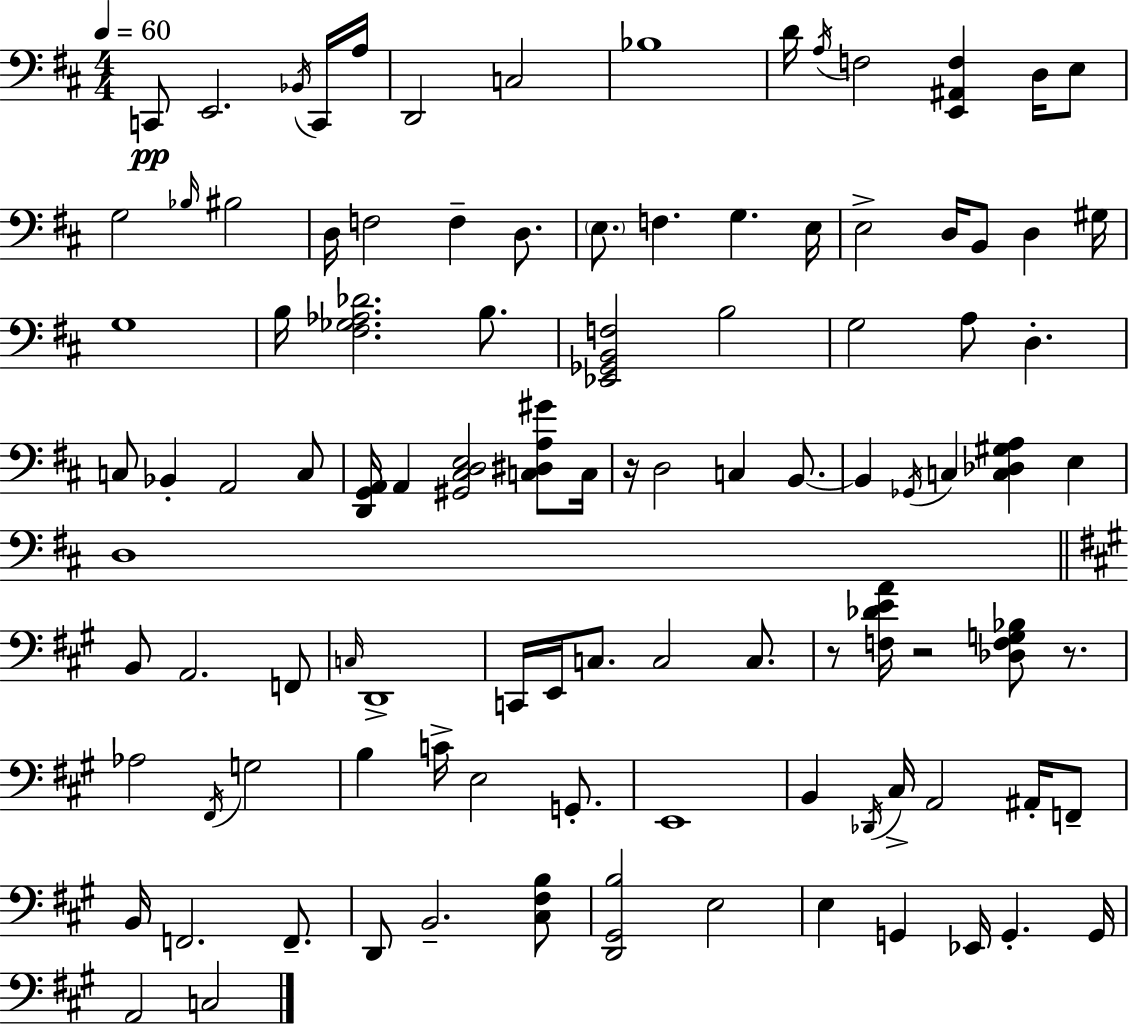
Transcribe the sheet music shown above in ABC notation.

X:1
T:
M:4/4
L:1/8
Q:1/4=60
K:D clef=bass
!pp!=C,, E,,6 {/_B,,/2} =C,,/2 A,/2 | D,,4 =C,4 | _B,8 | D/2 {/A,/2} =F,4 [E,,^A,,=F,]2 D,/2 E, |
G,4 {_B,/2} ^B,4 | D,/2 =F,4 !tenuto!=F,2 D,3/2 | E,3/2 =F,3 G,3 E,/2 | !accent!E,4 D,/2 B,, D,2 ^G,/2 |
G,8 | B,/2 [F,_G,_A,_D]6 B,3/2 | [_E,,_G,,B,,=F,]4 B,4 | G,4 A, .D,3 |
=C, ._B,,2 A,,4 =C, | [D,,G,,A,,]/2 A,,2 [^G,,C,D,E,]4 [=C,^D,A,^G] =C,/2 | z/2 D,4 =C,2 B,,3/2- | B,,2 {/_G,,/2} =C,2 [=C,_D,^G,A,]2 E,2 |
D,8 ||
K:A clef=bass
B,, A,,6 =F,, | {=C,/2} !accent!D,,8 | =C,,/2 E,,/2 =C,3/2 =C,4 =C,3/2 | z [=F,_DEA]/2 z4 [_D,=F,=G,_B,] z3/2 |
_A,4 {/F,,/2} =G,4 | B,2 !accent!=C/2 E,4 .=G,,3/2 | E,,8 | B,,2 {/_D,,/2} !accent!C,/2 A,,4 .^A,,/2 !tenuto!=F,, |
B,,/2 =F,,6 !tenuto!=F,,3/2 | D,, !tenuto!B,,6 [C,F,B,] | [D,,G,,B,]4 E,4 | E,2 =G,,2 _E,,/2 .=G,,3 =G,,/2 |
A,,4 =C,4 |]